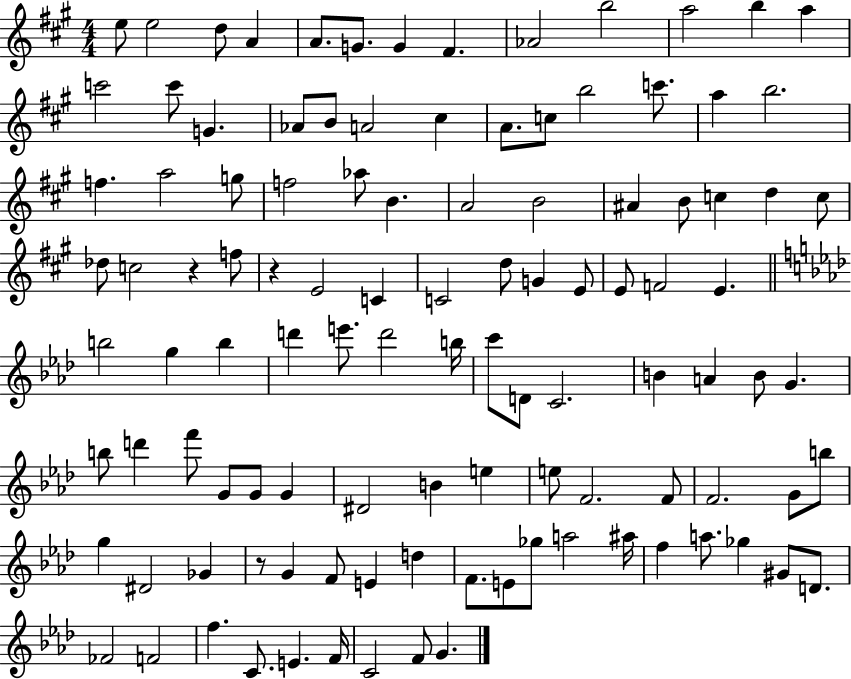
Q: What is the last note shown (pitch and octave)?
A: G4